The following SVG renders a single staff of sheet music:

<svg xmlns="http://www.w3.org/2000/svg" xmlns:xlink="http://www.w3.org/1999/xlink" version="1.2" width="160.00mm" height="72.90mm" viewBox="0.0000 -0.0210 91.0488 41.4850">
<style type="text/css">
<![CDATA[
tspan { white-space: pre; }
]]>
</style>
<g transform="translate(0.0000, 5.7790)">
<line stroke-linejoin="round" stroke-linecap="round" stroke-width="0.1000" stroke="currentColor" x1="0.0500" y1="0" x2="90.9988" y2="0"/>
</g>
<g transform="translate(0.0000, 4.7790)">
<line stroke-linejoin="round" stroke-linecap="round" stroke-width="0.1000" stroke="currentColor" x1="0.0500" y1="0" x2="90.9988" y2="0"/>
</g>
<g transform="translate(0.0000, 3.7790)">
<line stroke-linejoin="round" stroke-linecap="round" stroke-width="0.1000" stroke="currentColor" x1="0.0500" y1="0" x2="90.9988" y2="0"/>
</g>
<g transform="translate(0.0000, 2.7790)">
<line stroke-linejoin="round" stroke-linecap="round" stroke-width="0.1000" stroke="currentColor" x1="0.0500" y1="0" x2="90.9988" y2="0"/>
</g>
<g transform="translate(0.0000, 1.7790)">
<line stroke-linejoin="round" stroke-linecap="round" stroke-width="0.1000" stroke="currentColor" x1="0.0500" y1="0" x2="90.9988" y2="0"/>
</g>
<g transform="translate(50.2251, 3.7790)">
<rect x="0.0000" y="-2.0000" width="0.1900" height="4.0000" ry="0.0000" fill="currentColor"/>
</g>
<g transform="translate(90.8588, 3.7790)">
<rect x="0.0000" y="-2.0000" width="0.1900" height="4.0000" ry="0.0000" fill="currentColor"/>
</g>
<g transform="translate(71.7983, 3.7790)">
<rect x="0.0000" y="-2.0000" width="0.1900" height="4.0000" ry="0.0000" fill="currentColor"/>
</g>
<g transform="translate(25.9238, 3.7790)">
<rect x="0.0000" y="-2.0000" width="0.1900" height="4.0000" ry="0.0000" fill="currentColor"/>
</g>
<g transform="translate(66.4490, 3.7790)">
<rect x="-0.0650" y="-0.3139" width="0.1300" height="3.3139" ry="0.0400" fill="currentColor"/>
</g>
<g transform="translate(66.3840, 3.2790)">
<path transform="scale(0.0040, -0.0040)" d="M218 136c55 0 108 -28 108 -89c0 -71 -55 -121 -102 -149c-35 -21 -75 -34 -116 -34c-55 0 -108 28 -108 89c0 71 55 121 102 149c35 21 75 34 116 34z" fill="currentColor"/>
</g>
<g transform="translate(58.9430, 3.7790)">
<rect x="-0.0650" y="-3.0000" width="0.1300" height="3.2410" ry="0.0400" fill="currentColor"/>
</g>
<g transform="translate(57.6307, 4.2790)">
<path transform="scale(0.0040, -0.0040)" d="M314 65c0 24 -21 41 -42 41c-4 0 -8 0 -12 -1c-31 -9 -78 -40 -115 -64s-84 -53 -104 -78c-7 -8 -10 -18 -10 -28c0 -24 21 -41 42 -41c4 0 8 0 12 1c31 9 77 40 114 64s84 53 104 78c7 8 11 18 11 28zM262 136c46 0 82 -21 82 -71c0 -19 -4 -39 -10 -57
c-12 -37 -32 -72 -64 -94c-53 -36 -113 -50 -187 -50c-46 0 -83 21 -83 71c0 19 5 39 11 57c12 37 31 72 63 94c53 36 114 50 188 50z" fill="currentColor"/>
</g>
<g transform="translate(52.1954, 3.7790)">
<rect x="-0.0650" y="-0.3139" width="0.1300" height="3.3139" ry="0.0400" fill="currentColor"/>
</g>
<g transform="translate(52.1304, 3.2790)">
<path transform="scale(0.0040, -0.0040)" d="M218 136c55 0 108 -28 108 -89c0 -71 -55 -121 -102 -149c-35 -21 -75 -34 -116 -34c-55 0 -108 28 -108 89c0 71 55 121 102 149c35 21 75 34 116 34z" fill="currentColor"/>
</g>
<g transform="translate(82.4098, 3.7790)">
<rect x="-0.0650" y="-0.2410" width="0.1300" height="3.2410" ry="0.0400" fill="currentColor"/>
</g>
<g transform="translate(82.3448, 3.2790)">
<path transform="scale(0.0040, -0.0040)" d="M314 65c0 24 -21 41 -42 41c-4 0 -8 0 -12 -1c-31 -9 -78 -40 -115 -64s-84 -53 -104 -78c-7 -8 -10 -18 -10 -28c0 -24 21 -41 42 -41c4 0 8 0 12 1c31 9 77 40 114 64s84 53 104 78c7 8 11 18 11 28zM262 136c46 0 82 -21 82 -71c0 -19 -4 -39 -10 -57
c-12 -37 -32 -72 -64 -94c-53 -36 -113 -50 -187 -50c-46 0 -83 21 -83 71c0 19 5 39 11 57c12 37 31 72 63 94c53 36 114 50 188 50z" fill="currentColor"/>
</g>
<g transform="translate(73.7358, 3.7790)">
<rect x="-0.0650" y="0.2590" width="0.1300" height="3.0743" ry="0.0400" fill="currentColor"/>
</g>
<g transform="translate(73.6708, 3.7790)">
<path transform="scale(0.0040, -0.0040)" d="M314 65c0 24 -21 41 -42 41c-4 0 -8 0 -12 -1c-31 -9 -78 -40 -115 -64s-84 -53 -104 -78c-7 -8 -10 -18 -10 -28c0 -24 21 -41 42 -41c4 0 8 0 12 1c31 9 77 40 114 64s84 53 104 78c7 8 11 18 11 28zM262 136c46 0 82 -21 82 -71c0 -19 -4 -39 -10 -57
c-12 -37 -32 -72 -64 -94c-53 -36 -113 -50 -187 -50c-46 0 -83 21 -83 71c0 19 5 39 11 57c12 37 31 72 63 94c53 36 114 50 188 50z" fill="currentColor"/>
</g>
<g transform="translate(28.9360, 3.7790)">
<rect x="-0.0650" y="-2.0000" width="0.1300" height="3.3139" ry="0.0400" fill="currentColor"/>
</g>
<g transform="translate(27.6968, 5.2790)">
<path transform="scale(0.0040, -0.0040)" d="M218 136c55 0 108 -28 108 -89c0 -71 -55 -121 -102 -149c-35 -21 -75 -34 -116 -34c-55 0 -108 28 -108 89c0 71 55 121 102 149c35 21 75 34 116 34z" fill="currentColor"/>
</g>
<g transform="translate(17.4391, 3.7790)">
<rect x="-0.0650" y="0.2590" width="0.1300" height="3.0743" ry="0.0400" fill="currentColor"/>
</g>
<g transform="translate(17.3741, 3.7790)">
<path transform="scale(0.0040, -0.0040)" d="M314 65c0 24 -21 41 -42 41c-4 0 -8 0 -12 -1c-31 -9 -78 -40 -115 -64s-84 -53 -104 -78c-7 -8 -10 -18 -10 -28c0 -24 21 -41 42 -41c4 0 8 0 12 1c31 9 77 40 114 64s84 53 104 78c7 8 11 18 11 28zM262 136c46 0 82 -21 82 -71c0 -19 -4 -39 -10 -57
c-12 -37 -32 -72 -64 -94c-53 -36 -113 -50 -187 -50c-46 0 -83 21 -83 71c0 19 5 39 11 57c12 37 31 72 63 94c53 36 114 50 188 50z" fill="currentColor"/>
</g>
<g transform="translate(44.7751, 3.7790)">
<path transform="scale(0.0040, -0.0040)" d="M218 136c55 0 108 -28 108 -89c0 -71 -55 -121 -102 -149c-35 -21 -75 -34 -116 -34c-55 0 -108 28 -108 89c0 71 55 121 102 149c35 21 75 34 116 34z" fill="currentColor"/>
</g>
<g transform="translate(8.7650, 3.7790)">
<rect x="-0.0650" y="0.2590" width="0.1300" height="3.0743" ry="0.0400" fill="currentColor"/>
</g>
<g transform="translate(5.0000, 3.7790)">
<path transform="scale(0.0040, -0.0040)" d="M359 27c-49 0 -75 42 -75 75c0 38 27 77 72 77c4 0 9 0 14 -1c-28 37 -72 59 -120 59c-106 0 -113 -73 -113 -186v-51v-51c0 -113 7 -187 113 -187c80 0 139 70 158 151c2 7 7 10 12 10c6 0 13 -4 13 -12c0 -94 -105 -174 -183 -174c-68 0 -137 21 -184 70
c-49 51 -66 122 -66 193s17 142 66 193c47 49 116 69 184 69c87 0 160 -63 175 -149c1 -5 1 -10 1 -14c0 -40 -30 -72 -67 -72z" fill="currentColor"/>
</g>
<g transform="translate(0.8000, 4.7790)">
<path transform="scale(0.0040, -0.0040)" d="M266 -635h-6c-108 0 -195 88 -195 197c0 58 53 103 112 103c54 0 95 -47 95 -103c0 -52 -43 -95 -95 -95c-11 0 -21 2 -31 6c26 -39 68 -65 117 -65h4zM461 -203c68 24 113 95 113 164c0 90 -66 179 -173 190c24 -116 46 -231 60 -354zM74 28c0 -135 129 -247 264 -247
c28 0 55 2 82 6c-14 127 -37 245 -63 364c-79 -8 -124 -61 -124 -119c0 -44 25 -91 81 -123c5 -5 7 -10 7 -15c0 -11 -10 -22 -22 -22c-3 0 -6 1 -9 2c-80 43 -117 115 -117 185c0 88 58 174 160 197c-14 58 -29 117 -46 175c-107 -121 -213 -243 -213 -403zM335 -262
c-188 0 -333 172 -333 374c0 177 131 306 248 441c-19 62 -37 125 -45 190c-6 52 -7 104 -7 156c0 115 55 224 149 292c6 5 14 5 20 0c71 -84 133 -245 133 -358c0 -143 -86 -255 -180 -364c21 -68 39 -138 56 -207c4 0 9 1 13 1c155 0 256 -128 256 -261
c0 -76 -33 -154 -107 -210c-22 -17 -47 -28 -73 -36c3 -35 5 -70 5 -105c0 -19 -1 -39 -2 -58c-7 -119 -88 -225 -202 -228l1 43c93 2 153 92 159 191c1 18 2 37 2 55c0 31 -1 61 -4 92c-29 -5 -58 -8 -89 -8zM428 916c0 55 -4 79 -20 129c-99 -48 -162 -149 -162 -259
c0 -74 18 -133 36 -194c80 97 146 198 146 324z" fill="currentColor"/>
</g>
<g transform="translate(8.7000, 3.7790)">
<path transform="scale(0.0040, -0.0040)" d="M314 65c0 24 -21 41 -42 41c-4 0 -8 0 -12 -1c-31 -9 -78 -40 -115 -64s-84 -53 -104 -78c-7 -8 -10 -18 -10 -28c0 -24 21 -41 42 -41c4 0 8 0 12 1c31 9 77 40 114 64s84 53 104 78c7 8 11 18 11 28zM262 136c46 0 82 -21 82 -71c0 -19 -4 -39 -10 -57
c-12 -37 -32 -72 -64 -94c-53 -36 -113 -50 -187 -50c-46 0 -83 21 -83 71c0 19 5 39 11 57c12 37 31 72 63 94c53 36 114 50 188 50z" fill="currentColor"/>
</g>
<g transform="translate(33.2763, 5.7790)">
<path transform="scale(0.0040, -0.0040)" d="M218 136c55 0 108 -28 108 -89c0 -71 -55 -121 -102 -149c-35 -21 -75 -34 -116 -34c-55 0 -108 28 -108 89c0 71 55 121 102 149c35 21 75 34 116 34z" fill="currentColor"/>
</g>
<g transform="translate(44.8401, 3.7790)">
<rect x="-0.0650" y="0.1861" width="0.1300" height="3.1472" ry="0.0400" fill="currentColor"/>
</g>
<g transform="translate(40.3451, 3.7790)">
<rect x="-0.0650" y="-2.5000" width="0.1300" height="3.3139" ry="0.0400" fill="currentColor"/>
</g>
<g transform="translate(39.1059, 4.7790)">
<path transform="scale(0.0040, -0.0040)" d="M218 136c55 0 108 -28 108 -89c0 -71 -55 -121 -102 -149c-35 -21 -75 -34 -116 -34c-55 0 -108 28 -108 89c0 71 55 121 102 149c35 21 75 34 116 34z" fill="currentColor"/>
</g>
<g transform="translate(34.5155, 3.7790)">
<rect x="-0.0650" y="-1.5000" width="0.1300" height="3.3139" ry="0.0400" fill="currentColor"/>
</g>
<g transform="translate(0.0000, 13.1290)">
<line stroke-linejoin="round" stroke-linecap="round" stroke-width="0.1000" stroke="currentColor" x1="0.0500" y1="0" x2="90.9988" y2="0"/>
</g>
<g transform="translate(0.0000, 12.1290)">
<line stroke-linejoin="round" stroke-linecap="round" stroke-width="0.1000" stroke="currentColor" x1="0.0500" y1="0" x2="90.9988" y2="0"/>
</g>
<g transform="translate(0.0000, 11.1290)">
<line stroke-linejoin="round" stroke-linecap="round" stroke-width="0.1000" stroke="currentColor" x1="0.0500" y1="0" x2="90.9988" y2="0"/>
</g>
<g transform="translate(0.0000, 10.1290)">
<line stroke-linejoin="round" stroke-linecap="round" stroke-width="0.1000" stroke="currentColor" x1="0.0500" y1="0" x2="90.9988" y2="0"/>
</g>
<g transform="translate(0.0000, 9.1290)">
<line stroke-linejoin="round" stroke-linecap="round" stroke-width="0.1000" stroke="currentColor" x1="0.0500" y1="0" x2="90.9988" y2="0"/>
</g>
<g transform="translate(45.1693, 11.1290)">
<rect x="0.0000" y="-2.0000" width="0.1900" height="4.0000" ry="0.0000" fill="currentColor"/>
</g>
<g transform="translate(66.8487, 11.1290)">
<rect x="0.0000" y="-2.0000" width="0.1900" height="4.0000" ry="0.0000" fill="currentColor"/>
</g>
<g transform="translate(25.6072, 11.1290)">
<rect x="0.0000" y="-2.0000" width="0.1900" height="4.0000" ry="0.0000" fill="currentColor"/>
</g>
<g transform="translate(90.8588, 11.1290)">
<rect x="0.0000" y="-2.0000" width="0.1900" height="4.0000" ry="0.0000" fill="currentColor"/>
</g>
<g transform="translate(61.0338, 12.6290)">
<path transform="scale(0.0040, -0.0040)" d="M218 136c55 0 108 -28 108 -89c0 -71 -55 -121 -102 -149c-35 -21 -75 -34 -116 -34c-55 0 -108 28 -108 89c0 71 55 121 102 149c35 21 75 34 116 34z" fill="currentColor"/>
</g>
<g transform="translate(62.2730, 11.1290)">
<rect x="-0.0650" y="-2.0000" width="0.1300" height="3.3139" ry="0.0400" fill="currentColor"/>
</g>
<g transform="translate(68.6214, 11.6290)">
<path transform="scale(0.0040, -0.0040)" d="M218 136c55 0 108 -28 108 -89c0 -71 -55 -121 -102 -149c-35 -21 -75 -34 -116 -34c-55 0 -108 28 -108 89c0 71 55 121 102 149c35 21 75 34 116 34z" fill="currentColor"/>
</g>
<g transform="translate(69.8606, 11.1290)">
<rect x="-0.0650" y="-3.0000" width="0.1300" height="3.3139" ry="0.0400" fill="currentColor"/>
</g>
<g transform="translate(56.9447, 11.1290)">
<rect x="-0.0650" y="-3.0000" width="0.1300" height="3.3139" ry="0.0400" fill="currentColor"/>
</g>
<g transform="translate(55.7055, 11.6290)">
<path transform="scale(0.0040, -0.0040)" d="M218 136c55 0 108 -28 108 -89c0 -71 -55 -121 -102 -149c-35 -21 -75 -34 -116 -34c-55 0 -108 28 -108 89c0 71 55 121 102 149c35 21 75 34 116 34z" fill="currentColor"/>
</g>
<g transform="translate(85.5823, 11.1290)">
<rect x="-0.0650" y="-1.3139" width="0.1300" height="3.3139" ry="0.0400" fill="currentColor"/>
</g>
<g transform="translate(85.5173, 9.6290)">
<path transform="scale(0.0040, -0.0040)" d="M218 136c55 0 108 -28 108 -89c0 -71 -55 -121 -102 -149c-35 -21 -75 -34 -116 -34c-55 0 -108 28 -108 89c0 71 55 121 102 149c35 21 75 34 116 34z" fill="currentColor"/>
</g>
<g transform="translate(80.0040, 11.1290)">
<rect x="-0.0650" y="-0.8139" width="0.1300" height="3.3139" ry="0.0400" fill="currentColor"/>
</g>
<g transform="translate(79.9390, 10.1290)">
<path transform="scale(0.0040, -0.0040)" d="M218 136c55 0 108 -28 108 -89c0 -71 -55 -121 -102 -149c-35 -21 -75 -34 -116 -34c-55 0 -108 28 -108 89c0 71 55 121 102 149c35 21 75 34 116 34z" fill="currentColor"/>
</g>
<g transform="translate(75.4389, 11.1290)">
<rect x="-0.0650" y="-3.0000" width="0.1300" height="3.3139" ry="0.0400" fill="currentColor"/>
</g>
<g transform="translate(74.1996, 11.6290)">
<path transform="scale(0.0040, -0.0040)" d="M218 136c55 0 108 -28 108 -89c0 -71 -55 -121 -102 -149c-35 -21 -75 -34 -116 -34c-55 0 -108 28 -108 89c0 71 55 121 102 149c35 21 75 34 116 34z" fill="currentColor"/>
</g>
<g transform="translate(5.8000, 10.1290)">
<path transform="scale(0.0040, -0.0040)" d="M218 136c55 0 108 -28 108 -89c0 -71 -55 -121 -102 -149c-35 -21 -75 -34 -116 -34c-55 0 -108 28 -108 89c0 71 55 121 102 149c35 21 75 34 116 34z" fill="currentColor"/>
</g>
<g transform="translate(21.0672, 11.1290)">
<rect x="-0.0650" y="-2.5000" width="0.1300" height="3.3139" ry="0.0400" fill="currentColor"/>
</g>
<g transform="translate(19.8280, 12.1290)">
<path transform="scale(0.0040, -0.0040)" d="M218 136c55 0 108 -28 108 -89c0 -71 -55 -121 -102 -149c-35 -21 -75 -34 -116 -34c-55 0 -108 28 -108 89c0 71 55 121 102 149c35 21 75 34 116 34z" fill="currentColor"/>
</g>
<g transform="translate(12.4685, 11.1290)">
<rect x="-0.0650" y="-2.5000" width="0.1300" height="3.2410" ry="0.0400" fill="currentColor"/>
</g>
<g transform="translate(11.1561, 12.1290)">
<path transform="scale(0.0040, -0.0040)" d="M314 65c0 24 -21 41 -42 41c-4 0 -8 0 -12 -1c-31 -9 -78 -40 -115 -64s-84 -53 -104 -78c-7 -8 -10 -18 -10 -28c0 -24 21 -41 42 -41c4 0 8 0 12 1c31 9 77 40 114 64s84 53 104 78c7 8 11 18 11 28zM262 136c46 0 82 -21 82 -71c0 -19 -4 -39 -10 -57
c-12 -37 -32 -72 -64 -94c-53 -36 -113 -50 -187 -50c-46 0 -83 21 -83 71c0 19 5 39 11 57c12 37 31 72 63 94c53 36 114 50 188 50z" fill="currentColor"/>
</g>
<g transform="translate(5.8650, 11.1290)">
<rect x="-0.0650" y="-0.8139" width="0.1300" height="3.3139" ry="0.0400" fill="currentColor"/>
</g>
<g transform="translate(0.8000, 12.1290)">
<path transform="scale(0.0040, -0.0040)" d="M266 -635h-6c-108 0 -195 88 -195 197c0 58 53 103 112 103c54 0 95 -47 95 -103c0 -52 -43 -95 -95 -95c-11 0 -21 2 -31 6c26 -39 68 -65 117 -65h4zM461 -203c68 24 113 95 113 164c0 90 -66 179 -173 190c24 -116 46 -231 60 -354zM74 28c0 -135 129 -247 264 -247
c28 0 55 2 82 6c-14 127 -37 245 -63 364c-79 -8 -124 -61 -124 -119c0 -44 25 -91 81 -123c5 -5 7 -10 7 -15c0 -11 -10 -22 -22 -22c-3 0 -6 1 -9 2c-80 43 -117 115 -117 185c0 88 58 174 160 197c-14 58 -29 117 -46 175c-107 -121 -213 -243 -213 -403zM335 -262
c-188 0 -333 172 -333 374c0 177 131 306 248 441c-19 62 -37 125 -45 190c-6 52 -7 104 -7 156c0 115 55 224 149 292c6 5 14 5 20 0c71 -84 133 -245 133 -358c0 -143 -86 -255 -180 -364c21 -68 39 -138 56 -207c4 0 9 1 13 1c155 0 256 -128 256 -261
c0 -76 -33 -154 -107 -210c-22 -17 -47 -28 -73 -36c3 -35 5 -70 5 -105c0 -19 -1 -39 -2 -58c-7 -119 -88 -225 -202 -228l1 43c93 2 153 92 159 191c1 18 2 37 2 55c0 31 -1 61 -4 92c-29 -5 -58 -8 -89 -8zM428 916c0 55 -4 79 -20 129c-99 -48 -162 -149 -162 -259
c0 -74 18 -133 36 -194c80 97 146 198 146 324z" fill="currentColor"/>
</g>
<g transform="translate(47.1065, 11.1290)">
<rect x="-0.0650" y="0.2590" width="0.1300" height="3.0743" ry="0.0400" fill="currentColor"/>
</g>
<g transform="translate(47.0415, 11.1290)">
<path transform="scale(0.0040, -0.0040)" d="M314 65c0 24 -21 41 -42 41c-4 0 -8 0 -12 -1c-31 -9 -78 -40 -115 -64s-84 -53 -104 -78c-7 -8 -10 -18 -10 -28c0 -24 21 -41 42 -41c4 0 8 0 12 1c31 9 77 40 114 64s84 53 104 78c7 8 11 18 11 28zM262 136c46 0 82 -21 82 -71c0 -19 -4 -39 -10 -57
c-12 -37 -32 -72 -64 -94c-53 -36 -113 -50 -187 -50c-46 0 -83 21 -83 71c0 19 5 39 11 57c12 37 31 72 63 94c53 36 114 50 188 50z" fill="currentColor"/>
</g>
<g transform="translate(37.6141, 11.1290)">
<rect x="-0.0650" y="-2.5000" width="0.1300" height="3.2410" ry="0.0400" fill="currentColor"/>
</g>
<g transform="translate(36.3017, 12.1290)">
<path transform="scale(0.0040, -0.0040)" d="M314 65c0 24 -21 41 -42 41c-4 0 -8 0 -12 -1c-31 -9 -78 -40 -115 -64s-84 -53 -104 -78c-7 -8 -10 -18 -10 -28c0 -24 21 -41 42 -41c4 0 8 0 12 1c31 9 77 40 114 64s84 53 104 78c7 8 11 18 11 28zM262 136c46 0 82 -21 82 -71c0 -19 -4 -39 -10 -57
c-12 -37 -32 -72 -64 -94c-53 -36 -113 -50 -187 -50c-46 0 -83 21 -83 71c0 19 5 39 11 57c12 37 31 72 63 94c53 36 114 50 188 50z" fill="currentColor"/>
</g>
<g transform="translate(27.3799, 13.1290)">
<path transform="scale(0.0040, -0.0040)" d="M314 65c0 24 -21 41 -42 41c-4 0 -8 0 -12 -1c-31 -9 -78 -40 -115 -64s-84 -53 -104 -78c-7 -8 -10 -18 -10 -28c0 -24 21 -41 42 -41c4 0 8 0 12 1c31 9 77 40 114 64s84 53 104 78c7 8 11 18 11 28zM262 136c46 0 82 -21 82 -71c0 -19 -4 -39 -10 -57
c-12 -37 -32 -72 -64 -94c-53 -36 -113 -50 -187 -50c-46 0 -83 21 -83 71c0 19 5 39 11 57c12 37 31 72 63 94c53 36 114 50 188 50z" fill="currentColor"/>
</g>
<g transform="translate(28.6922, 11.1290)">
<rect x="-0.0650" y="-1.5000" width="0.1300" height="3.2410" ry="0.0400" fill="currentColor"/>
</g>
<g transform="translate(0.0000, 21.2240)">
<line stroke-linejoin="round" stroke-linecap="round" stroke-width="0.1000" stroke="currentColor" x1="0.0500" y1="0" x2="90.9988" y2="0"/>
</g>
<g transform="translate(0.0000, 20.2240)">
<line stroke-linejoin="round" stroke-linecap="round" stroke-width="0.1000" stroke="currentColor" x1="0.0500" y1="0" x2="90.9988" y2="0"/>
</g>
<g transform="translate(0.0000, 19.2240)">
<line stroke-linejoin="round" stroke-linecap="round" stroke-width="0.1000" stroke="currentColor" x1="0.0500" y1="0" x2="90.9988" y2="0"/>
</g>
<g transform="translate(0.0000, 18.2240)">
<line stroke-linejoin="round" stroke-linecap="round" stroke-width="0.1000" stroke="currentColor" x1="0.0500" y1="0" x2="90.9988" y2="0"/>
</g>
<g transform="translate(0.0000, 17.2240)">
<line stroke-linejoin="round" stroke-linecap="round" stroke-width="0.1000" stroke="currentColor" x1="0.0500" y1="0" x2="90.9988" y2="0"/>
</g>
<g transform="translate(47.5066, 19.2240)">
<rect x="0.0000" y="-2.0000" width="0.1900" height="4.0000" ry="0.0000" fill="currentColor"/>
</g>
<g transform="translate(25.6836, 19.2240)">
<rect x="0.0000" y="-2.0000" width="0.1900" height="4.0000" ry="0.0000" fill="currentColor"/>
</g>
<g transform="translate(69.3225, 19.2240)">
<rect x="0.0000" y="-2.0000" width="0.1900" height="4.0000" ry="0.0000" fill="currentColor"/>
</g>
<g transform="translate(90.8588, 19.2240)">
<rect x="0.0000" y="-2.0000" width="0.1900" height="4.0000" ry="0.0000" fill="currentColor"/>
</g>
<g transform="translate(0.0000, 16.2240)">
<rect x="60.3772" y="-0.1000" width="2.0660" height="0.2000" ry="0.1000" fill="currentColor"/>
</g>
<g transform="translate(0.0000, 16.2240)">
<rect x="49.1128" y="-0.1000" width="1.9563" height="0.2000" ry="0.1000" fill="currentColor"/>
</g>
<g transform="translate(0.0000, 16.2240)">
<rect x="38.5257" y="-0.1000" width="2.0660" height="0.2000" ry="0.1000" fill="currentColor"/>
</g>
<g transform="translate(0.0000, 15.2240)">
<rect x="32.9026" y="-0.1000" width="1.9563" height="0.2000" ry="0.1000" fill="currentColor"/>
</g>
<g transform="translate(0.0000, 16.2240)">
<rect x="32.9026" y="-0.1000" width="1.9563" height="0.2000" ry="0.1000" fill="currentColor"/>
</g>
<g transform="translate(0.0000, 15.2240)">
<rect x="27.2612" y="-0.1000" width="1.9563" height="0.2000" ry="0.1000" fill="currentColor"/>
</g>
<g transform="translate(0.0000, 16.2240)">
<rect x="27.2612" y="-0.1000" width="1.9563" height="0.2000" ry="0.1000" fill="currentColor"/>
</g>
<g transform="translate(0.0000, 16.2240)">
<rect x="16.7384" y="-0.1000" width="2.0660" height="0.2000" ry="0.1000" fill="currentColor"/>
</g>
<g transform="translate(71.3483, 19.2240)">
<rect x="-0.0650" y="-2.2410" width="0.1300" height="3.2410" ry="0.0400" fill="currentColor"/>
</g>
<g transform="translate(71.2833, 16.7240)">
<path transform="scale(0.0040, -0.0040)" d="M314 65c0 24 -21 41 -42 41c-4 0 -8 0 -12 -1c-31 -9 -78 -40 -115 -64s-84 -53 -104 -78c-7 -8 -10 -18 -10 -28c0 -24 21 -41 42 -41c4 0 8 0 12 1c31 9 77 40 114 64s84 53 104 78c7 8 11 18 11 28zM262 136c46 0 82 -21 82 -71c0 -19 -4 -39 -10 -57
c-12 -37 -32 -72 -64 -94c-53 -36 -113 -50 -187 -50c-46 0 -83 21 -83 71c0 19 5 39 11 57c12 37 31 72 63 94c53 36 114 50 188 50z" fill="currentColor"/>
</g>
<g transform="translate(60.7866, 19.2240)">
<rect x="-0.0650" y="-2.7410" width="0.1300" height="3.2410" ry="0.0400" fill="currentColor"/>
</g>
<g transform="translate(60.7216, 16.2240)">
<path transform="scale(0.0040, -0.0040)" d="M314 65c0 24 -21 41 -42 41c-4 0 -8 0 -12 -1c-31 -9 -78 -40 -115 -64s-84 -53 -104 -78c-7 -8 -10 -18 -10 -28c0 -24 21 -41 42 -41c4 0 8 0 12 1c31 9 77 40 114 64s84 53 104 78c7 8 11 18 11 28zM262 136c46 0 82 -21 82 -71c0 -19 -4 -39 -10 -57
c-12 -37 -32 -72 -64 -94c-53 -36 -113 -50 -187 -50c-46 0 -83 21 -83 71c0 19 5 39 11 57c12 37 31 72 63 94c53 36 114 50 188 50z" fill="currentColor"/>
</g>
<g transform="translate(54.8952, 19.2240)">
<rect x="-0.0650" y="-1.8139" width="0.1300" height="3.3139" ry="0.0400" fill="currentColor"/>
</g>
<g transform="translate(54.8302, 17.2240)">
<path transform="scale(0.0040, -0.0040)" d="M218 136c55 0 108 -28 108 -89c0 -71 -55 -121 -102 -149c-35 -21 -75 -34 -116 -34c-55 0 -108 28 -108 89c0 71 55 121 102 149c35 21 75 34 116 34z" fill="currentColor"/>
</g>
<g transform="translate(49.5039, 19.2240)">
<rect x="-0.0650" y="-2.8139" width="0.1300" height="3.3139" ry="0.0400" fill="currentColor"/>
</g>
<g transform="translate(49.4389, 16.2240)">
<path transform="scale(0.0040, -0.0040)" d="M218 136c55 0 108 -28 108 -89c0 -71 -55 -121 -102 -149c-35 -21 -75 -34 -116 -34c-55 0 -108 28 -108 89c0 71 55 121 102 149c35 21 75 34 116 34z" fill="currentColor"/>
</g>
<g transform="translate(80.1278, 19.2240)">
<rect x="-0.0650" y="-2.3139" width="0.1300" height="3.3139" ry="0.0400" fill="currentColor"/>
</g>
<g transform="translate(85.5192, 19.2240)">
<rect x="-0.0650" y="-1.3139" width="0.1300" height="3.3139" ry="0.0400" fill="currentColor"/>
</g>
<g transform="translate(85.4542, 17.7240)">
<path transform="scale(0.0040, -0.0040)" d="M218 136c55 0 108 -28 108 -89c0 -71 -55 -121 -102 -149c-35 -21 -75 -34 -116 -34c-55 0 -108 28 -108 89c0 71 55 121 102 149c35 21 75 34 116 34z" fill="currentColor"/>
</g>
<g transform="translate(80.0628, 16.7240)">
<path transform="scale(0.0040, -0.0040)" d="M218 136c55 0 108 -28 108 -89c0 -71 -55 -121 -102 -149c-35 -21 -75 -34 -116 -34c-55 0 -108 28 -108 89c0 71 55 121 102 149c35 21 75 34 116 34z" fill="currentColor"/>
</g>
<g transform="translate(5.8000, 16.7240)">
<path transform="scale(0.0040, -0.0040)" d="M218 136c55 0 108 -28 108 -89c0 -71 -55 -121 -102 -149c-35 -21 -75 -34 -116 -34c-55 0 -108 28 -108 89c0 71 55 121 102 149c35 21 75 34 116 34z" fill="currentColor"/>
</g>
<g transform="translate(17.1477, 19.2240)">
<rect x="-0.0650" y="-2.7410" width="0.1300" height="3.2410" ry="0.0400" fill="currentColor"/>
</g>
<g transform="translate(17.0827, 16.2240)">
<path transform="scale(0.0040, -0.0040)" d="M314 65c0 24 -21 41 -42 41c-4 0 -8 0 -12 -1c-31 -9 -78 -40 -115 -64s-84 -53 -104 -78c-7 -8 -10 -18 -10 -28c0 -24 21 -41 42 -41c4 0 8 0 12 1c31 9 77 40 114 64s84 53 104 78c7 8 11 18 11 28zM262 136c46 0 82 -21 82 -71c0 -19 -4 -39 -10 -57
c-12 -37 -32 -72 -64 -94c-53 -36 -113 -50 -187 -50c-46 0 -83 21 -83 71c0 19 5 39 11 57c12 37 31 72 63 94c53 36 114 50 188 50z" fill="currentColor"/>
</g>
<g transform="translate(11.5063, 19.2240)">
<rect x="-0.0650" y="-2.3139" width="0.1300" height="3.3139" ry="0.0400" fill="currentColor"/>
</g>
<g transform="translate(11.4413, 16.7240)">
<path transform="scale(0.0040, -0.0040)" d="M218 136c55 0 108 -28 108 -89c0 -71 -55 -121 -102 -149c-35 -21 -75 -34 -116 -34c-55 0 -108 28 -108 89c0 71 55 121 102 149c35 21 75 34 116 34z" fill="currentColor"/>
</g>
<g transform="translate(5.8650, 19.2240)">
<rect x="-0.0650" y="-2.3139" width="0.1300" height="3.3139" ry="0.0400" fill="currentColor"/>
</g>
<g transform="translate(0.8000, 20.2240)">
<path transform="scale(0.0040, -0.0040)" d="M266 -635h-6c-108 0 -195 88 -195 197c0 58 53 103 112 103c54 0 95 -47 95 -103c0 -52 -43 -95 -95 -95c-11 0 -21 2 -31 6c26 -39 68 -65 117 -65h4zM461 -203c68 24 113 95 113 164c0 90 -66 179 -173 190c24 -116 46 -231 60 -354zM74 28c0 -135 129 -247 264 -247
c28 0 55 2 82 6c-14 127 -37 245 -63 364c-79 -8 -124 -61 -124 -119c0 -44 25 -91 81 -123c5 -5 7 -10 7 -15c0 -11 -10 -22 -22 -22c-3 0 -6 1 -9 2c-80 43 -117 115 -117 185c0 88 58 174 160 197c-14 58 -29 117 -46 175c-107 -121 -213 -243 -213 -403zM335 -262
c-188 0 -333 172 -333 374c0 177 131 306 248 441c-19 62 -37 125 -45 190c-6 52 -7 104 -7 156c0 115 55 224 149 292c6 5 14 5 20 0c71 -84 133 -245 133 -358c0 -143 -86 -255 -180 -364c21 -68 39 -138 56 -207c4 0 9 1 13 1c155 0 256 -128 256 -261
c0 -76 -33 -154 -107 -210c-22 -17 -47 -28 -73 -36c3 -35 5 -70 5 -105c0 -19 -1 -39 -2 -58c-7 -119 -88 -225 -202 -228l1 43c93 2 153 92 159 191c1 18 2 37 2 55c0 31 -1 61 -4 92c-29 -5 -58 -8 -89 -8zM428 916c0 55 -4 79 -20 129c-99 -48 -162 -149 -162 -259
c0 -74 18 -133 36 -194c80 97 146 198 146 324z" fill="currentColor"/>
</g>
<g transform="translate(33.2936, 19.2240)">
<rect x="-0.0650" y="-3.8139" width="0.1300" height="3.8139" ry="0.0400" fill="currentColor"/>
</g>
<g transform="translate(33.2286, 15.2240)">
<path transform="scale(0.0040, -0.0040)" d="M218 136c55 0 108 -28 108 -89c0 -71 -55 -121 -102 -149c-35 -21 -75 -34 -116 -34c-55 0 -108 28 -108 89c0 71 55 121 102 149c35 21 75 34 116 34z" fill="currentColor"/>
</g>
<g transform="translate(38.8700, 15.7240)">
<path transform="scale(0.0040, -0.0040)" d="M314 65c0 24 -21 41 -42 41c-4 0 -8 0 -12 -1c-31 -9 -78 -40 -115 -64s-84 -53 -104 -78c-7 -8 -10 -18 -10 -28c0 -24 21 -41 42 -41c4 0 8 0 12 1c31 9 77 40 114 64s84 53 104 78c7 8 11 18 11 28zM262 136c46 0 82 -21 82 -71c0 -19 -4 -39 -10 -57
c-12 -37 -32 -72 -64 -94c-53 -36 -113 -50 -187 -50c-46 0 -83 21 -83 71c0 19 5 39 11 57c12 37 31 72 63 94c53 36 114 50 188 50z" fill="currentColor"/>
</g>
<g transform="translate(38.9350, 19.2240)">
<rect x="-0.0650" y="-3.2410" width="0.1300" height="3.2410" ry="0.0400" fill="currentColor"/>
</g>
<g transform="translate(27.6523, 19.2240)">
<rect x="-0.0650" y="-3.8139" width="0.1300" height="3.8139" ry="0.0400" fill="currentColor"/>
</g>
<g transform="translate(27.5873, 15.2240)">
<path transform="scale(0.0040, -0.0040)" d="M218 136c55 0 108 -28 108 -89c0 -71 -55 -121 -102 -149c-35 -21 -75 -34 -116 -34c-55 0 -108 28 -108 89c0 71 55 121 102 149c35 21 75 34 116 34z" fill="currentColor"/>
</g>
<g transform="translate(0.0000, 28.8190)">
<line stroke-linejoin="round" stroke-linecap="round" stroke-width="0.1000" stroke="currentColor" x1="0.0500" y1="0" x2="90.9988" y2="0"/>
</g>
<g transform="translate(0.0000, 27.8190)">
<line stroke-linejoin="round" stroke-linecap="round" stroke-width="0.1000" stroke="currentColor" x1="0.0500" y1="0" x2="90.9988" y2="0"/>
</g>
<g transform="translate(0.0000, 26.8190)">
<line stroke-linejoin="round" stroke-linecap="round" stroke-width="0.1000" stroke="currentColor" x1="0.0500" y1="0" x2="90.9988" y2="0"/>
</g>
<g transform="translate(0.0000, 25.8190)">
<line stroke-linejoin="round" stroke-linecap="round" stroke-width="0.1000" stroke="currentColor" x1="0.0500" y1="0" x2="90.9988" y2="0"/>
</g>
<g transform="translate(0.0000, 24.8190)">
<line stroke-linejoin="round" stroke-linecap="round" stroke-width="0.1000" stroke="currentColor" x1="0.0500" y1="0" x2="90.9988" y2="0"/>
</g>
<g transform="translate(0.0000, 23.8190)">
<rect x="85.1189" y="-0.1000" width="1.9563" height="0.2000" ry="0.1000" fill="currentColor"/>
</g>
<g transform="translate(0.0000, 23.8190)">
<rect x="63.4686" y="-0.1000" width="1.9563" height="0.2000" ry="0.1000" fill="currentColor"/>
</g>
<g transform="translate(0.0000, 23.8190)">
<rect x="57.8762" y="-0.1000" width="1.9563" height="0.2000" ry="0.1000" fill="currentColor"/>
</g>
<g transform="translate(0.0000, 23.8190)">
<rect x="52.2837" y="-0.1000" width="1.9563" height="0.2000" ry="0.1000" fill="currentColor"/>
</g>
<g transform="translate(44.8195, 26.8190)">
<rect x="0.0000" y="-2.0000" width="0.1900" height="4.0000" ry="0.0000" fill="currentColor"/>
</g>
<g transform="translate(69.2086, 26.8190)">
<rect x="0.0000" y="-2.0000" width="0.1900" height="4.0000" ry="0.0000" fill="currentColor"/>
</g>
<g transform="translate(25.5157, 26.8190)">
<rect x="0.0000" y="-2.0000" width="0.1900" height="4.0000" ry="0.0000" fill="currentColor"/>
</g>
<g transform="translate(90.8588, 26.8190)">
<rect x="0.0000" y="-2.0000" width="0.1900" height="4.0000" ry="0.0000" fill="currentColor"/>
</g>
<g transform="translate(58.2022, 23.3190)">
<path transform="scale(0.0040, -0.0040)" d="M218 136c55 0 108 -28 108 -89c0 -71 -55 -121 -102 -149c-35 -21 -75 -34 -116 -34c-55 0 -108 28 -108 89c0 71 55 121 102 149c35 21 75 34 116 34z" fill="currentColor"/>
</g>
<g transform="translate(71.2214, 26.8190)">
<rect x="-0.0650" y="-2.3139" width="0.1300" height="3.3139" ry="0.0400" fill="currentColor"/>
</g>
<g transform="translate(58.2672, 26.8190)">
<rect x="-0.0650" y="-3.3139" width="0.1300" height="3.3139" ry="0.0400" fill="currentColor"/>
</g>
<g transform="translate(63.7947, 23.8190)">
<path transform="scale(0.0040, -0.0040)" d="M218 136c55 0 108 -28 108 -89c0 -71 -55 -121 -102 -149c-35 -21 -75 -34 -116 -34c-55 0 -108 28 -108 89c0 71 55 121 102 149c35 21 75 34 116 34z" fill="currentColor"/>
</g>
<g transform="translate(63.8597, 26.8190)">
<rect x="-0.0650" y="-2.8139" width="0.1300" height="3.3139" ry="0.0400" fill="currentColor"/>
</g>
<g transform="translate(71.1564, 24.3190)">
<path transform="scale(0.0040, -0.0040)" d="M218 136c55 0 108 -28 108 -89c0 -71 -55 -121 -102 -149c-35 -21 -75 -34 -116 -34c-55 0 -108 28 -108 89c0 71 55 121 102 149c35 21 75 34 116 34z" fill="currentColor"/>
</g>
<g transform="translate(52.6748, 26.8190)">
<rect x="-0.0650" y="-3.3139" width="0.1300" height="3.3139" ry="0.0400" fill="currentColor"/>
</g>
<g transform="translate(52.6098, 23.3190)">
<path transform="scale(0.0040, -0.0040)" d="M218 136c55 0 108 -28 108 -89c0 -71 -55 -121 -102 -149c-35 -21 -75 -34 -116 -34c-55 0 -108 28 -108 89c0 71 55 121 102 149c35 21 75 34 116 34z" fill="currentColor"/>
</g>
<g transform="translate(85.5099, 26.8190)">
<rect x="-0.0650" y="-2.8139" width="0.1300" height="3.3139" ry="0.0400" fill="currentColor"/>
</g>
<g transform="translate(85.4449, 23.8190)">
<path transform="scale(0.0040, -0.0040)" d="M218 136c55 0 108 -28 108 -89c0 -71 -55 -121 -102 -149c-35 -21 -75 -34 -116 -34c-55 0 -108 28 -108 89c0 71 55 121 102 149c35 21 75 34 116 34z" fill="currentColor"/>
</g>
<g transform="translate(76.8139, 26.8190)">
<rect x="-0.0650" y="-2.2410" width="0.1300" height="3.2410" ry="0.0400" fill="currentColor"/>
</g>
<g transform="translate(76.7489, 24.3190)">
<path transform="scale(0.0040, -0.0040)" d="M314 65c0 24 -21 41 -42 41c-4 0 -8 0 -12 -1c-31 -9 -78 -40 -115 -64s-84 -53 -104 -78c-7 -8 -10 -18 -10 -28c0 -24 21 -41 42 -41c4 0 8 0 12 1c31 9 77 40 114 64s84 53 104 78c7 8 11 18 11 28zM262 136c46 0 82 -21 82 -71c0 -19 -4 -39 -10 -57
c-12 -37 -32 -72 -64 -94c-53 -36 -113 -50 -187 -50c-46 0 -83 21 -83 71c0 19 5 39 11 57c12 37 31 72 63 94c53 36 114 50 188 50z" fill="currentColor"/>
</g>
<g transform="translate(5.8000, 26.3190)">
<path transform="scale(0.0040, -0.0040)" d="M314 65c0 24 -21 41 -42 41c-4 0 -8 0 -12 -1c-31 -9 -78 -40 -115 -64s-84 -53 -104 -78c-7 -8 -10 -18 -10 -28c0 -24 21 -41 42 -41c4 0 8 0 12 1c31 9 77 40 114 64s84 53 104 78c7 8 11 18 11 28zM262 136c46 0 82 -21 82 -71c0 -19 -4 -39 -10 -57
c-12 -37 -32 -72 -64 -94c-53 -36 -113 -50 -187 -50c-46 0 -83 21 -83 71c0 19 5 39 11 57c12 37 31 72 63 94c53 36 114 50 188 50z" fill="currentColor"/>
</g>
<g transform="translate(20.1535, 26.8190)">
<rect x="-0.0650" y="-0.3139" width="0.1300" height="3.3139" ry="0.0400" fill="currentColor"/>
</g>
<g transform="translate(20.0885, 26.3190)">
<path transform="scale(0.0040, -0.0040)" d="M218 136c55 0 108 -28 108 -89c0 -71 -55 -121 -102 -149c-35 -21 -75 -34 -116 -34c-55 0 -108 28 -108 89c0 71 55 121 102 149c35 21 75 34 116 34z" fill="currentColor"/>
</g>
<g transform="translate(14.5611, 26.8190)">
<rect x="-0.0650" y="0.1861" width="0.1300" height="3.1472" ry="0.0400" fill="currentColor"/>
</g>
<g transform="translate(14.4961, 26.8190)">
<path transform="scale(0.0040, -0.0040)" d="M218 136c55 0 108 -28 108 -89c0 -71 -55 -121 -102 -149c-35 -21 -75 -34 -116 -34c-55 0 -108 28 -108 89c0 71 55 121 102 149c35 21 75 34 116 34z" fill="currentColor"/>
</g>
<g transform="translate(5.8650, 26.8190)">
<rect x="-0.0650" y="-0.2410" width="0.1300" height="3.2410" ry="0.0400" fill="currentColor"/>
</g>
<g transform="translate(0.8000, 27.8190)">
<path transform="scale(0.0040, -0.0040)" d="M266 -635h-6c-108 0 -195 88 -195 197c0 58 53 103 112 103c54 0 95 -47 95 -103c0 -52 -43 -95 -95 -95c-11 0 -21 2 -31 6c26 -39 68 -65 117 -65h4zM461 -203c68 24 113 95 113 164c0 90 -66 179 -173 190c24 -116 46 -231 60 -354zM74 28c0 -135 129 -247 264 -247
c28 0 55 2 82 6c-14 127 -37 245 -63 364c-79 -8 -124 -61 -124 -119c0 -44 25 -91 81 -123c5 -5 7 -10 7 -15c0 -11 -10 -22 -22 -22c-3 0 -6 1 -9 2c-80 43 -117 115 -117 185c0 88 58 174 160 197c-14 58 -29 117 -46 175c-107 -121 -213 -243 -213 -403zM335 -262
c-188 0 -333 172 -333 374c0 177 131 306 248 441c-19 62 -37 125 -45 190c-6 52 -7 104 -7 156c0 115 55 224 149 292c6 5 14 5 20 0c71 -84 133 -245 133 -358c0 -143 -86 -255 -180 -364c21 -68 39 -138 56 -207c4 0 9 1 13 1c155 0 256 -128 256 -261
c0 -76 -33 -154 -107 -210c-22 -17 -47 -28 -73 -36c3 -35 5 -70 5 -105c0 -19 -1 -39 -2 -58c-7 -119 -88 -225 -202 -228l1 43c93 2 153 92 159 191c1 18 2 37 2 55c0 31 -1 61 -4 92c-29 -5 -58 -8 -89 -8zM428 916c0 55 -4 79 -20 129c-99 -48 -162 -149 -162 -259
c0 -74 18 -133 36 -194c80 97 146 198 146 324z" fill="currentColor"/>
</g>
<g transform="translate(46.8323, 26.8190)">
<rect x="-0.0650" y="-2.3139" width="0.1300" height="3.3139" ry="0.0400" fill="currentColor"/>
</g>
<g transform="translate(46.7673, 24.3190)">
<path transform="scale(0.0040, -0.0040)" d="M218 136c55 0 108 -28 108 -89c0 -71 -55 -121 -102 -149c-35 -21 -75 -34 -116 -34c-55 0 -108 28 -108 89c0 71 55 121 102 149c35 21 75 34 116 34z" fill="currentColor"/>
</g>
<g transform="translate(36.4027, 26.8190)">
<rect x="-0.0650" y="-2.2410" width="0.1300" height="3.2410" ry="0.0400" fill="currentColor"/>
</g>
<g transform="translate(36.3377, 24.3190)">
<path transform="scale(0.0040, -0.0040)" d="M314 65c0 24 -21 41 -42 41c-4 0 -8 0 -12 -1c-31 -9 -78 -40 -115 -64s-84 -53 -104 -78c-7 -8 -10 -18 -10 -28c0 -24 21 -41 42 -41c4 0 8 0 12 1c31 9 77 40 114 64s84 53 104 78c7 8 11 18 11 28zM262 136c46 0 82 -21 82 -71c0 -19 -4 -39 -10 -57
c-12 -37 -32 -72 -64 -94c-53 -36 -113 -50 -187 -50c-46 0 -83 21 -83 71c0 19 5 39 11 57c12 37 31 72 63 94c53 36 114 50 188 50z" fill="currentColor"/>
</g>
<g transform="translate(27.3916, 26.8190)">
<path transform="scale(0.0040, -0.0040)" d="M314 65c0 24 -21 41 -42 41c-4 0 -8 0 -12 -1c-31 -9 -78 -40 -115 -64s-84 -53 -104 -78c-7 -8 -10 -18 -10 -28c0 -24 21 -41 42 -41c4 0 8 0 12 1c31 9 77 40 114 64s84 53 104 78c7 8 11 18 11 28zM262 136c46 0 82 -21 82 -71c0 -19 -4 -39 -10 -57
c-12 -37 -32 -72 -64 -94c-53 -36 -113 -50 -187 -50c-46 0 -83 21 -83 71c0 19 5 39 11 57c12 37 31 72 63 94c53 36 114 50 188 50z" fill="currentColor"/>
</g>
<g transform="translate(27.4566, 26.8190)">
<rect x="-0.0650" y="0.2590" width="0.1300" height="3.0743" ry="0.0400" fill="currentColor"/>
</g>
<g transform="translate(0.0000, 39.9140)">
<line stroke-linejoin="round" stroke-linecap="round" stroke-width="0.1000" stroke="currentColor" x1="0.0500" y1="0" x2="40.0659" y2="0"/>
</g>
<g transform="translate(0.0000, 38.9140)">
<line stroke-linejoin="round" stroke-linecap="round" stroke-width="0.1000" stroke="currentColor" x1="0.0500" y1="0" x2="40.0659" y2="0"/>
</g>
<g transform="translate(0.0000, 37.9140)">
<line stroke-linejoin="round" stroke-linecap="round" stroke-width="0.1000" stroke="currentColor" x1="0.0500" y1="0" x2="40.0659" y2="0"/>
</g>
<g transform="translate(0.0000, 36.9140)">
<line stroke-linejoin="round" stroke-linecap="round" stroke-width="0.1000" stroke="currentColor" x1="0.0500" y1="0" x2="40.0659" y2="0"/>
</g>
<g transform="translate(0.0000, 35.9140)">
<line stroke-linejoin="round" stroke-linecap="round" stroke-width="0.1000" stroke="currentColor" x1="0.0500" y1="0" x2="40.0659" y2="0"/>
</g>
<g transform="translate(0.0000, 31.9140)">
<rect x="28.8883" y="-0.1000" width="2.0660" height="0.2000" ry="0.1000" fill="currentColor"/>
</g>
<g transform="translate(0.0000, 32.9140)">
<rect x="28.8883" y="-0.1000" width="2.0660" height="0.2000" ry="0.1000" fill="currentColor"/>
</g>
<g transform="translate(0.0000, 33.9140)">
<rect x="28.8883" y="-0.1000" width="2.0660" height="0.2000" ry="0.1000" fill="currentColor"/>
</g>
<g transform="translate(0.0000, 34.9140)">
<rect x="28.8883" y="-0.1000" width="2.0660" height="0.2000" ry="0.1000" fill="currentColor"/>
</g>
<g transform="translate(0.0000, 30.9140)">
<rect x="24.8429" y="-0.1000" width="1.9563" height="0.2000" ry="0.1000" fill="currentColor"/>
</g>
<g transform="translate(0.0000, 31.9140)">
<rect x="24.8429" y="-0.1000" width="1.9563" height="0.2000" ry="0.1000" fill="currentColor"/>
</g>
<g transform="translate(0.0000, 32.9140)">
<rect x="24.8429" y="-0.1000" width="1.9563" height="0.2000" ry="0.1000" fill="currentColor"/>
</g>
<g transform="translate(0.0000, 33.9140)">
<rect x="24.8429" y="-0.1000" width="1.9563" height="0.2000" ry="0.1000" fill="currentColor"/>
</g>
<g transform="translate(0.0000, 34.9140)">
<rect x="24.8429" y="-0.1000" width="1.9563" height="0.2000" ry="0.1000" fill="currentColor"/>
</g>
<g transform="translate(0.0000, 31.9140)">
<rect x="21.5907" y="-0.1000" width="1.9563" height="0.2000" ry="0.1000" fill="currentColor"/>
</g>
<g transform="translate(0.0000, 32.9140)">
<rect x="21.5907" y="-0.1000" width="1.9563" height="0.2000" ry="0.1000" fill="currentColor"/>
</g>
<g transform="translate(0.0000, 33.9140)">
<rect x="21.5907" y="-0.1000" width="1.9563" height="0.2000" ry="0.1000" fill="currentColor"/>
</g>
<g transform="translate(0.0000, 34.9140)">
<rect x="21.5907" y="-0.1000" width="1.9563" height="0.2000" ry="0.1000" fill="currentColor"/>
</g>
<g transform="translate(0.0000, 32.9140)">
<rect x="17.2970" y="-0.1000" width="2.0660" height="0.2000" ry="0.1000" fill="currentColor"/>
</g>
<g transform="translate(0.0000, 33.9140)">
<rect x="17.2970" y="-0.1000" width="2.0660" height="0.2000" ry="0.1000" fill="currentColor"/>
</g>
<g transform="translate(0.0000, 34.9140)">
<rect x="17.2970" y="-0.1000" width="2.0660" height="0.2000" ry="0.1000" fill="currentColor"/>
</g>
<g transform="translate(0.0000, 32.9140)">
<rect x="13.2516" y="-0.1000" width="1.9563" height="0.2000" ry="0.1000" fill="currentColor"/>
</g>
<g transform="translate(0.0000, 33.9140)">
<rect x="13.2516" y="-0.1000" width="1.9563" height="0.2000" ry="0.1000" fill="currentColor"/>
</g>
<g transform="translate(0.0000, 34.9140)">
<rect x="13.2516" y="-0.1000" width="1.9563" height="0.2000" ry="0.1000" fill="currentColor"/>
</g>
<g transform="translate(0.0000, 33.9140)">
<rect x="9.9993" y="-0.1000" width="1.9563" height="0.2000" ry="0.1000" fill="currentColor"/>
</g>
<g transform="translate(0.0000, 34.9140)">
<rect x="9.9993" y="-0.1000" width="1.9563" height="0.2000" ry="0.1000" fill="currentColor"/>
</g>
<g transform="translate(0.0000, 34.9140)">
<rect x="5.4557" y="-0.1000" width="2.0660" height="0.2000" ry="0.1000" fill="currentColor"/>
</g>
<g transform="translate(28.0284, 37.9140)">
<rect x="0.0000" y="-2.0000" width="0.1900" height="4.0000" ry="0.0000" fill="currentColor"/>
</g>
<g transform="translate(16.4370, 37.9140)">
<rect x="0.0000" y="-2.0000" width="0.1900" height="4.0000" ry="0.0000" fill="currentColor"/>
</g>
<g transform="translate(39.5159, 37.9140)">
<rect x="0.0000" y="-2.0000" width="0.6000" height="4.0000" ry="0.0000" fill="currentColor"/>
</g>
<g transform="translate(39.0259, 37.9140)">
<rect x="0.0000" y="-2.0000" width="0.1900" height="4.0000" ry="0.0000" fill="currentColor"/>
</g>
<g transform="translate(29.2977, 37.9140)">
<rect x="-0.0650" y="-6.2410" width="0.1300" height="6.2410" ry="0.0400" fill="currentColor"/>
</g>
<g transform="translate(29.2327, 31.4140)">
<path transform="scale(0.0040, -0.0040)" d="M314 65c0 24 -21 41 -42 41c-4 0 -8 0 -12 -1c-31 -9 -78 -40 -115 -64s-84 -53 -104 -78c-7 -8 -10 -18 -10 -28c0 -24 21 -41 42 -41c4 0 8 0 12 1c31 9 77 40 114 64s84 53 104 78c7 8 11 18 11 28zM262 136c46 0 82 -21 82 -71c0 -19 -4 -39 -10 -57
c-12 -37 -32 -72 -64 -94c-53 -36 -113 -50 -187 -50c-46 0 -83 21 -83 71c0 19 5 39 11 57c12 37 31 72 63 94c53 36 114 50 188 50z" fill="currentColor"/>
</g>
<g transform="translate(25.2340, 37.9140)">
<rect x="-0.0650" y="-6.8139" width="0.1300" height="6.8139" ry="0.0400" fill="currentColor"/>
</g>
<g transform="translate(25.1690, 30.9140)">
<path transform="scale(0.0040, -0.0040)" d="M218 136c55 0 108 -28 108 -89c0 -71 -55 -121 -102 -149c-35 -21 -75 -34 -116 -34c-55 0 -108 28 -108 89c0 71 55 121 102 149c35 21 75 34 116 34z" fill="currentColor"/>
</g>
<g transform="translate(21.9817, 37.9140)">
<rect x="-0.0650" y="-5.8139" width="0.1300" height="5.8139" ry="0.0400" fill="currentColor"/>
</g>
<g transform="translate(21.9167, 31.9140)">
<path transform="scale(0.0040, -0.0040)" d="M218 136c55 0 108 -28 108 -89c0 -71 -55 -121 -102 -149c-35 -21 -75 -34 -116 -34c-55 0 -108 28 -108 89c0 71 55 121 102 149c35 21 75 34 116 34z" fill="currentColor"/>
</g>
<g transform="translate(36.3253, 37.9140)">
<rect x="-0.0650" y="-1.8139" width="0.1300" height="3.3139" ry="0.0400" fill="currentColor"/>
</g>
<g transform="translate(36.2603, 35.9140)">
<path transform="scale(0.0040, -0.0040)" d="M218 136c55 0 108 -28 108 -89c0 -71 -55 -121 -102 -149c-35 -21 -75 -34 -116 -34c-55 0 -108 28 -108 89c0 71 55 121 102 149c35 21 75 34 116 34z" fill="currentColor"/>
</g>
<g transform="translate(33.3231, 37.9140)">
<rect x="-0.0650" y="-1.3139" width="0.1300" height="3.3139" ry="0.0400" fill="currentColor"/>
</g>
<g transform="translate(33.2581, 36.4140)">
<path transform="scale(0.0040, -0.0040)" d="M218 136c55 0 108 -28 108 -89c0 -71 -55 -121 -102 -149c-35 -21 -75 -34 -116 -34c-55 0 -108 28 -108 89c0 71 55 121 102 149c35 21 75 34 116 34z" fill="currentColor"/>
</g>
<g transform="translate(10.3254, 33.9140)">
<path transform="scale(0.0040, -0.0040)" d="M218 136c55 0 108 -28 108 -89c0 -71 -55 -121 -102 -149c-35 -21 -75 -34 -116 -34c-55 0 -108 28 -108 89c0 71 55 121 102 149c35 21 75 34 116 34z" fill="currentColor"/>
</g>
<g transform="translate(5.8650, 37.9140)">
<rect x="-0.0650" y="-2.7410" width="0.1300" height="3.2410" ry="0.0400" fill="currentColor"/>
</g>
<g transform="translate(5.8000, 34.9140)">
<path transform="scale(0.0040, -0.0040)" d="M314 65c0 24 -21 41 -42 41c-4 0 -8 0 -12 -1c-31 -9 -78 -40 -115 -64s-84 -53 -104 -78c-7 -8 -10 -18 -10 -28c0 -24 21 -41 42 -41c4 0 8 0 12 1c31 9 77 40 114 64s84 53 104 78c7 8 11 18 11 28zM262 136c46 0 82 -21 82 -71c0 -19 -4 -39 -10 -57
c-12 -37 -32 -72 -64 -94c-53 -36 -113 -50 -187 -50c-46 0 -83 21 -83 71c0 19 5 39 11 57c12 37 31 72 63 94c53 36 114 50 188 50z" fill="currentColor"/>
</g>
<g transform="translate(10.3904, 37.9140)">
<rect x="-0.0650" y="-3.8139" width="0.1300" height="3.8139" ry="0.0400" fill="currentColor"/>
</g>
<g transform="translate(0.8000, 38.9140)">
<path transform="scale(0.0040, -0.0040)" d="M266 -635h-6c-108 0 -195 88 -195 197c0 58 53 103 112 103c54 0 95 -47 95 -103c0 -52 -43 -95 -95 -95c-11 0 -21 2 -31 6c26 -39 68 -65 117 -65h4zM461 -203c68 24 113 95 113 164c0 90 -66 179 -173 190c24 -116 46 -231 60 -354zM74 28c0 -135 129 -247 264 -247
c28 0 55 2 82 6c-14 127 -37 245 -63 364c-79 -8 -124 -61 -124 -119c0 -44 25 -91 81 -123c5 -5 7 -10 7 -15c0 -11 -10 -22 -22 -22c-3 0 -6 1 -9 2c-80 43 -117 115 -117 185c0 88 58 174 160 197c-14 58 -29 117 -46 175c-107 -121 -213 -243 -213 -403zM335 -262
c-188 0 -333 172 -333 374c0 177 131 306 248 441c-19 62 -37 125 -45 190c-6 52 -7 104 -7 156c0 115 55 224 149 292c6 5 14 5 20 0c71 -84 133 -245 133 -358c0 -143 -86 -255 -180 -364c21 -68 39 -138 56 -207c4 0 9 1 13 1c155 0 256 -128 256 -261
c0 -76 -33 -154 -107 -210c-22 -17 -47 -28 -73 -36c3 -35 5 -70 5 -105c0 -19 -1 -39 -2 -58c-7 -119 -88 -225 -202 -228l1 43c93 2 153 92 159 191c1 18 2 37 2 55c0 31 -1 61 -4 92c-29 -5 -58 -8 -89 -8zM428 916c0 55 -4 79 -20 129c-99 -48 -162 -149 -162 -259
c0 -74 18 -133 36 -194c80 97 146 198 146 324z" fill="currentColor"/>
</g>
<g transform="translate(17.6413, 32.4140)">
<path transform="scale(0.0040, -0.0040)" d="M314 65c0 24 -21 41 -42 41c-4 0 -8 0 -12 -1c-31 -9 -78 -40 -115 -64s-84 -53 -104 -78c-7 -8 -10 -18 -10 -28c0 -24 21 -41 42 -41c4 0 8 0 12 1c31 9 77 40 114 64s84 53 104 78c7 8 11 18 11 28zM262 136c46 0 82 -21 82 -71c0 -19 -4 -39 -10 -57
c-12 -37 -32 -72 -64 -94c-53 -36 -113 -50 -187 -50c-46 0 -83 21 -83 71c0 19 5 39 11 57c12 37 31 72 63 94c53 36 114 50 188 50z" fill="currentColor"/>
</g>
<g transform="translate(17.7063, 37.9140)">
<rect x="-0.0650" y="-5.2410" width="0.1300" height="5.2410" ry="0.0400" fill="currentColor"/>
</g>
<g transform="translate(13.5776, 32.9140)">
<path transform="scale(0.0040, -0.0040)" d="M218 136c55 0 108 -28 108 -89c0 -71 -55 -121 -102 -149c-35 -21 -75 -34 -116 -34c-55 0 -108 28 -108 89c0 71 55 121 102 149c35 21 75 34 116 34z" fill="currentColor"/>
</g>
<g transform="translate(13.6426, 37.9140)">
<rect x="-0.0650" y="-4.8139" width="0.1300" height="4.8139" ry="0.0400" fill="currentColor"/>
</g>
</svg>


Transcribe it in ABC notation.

X:1
T:
M:C
L:1/8
K:C
B4 B4 | F2 E2 G2 B2 | c2 A4 c2 | B4 c4 |
d2 G4 G2 | E4 G4 | B4 A2 F2 | A2 A2 d2 e2 |
g2 g2 a4 | c'2 c'2 b4 | a2 f2 a4 | g4 g2 e2 |
c4 B2 c2 | B4 g4 | g2 b2 b2 a2 | g2 g4 a2 |
a4 c'2 e'2 | f'4 g'2 b'2 | a'4 e2 f2 |]